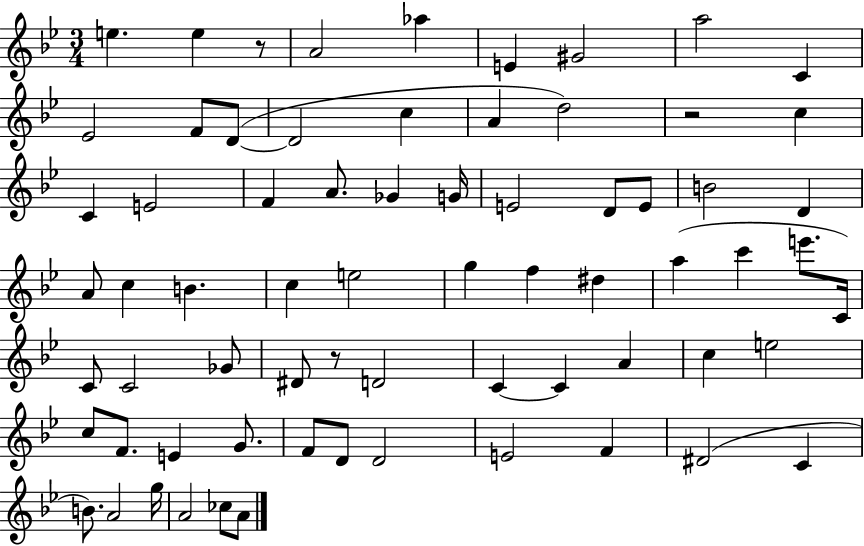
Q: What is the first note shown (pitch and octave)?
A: E5